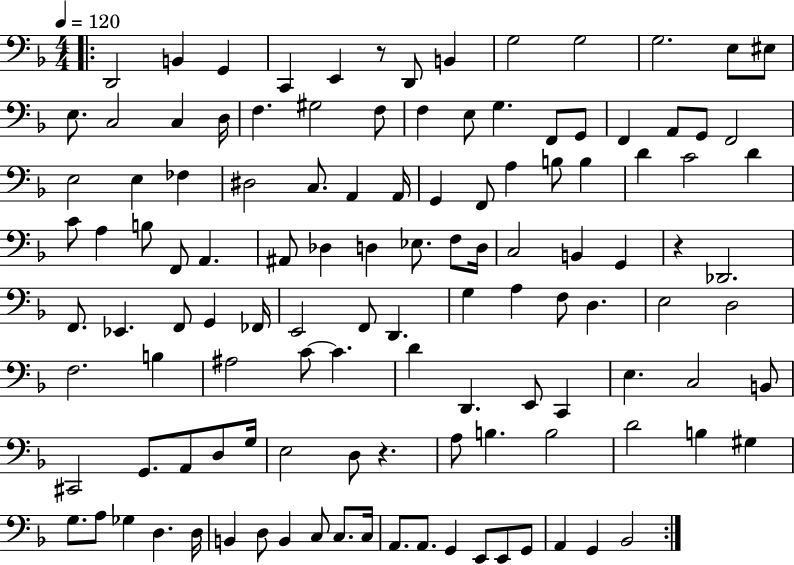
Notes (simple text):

D2/h B2/q G2/q C2/q E2/q R/e D2/e B2/q G3/h G3/h G3/h. E3/e E#3/e E3/e. C3/h C3/q D3/s F3/q. G#3/h F3/e F3/q E3/e G3/q. F2/e G2/e F2/q A2/e G2/e F2/h E3/h E3/q Fb3/q D#3/h C3/e. A2/q A2/s G2/q F2/e A3/q B3/e B3/q D4/q C4/h D4/q C4/e A3/q B3/e F2/e A2/q. A#2/e Db3/q D3/q Eb3/e. F3/e D3/s C3/h B2/q G2/q R/q Db2/h. F2/e. Eb2/q. F2/e G2/q Fb2/s E2/h F2/e D2/q. G3/q A3/q F3/e D3/q. E3/h D3/h F3/h. B3/q A#3/h C4/e C4/q. D4/q D2/q. E2/e C2/q E3/q. C3/h B2/e C#2/h G2/e. A2/e D3/e G3/s E3/h D3/e R/q. A3/e B3/q. B3/h D4/h B3/q G#3/q G3/e. A3/e Gb3/q D3/q. D3/s B2/q D3/e B2/q C3/e C3/e. C3/s A2/e. A2/e. G2/q E2/e E2/e G2/e A2/q G2/q Bb2/h